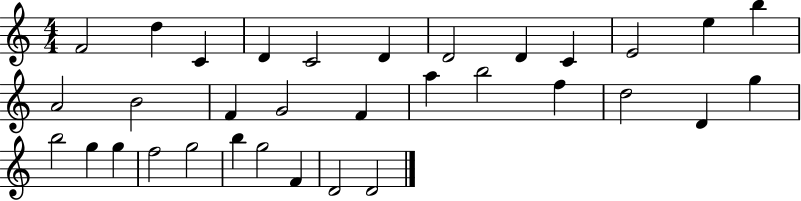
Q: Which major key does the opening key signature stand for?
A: C major